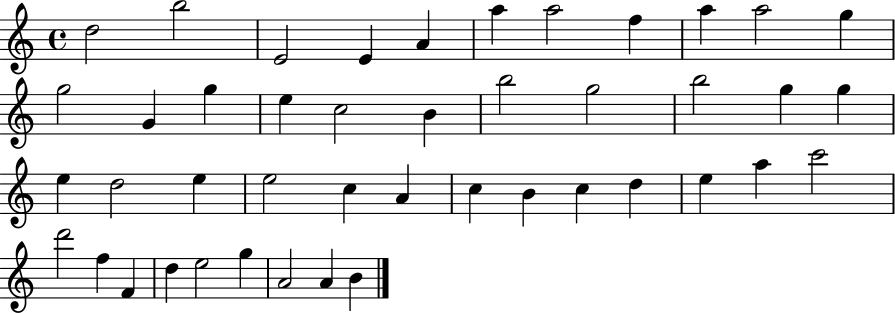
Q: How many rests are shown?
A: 0